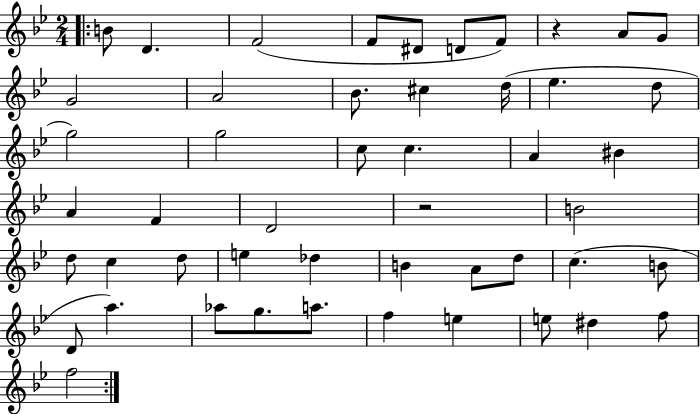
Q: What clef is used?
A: treble